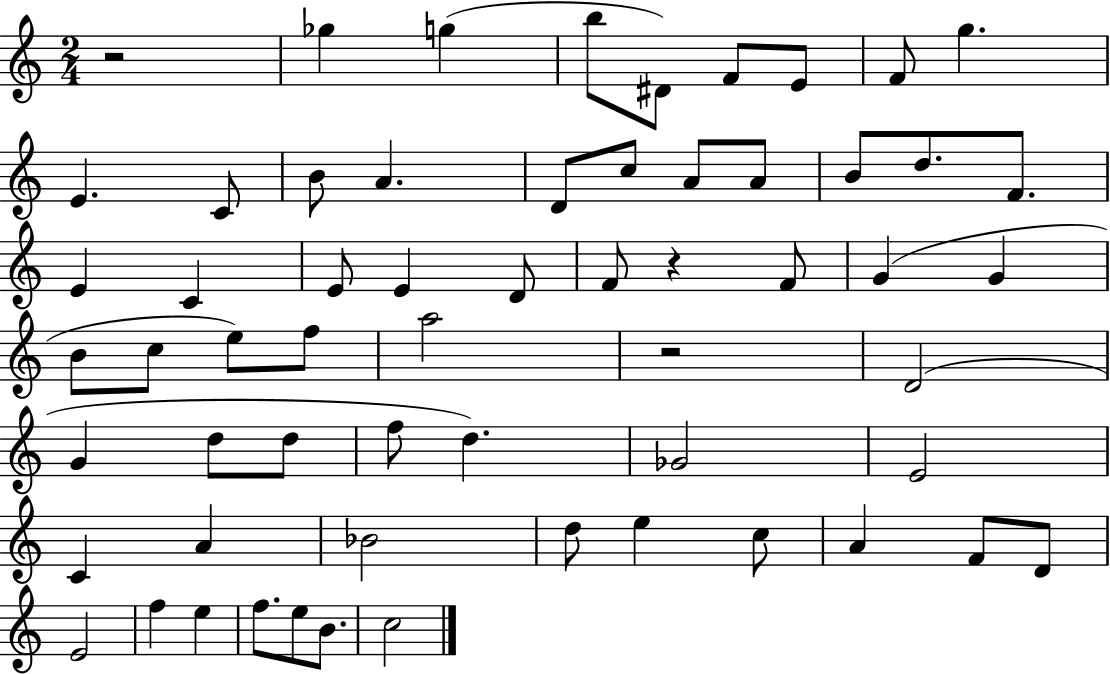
{
  \clef treble
  \numericTimeSignature
  \time 2/4
  \key c \major
  r2 | ges''4 g''4( | b''8 dis'8) f'8 e'8 | f'8 g''4. | \break e'4. c'8 | b'8 a'4. | d'8 c''8 a'8 a'8 | b'8 d''8. f'8. | \break e'4 c'4 | e'8 e'4 d'8 | f'8 r4 f'8 | g'4( g'4 | \break b'8 c''8 e''8) f''8 | a''2 | r2 | d'2( | \break g'4 d''8 d''8 | f''8 d''4.) | ges'2 | e'2 | \break c'4 a'4 | bes'2 | d''8 e''4 c''8 | a'4 f'8 d'8 | \break e'2 | f''4 e''4 | f''8. e''8 b'8. | c''2 | \break \bar "|."
}